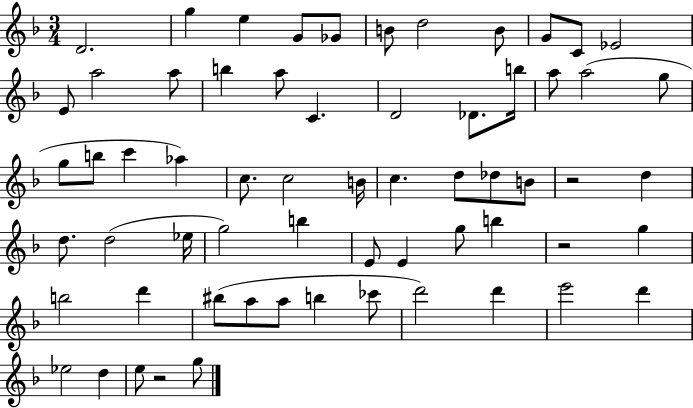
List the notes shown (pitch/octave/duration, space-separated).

D4/h. G5/q E5/q G4/e Gb4/e B4/e D5/h B4/e G4/e C4/e Eb4/h E4/e A5/h A5/e B5/q A5/e C4/q. D4/h Db4/e. B5/s A5/e A5/h G5/e G5/e B5/e C6/q Ab5/q C5/e. C5/h B4/s C5/q. D5/e Db5/e B4/e R/h D5/q D5/e. D5/h Eb5/s G5/h B5/q E4/e E4/q G5/e B5/q R/h G5/q B5/h D6/q B#5/e A5/e A5/e B5/q Cb6/e D6/h D6/q E6/h D6/q Eb5/h D5/q E5/e R/h G5/e